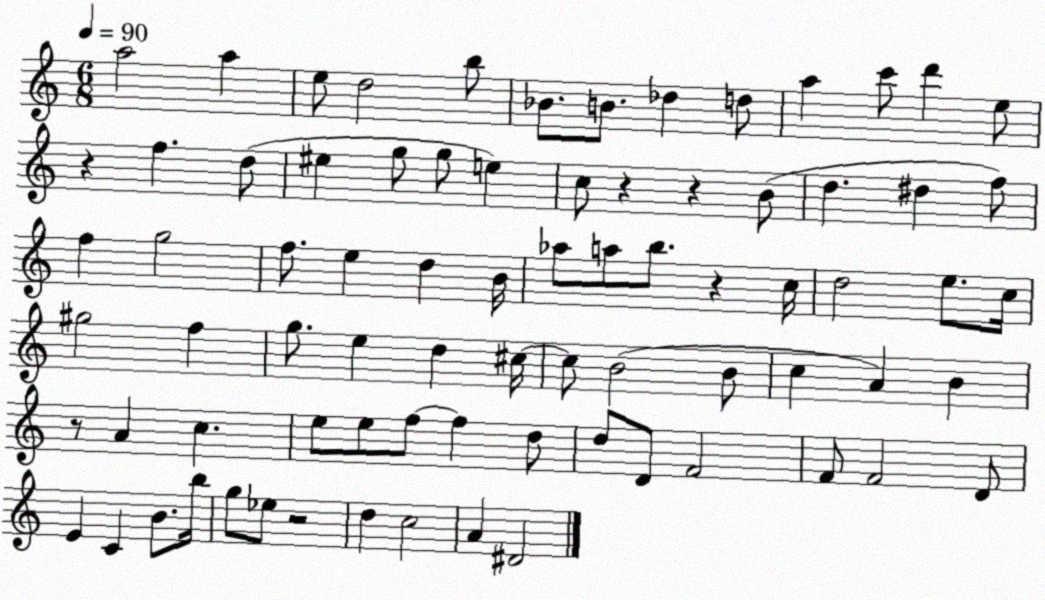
X:1
T:
M:6/8
L:1/8
Q:1/4=90
K:C
a4 a2 | e d4 b | _B3/2 =B3/2 _d2 =d | a2 c' d'2 e |
z2 f3 (d | ^e2 g g =e2) | c z2 z2 (B | d3 ^d2 f) |
f2 g4 | f3/2 e2 d2 B/2 | _a =a b3/2 z2 c/2 | d4 e3/2 c/2 |
^g4 f2 | g3/2 e2 d2 ^c/2- | ^c (B4 B | c2 A2) B2 |
z A2 c3 | e e f- f2 d | d D F4 | F F4 D |
E2 C2 B3/2 b/2 | g _e z4 | d2 c4 | A2 ^D4 |]